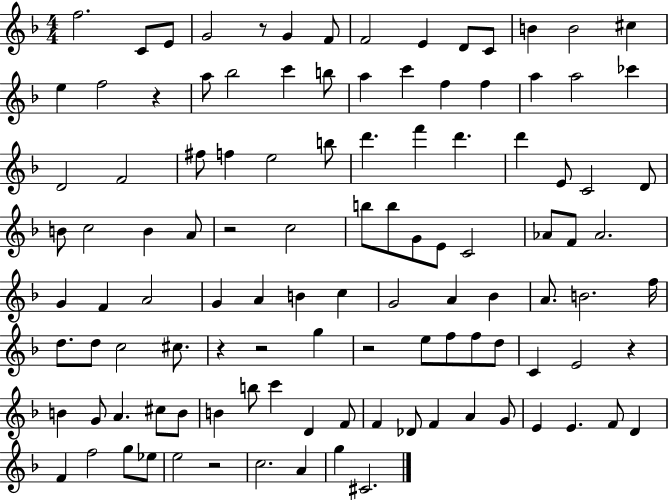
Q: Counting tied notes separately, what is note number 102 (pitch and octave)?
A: A4